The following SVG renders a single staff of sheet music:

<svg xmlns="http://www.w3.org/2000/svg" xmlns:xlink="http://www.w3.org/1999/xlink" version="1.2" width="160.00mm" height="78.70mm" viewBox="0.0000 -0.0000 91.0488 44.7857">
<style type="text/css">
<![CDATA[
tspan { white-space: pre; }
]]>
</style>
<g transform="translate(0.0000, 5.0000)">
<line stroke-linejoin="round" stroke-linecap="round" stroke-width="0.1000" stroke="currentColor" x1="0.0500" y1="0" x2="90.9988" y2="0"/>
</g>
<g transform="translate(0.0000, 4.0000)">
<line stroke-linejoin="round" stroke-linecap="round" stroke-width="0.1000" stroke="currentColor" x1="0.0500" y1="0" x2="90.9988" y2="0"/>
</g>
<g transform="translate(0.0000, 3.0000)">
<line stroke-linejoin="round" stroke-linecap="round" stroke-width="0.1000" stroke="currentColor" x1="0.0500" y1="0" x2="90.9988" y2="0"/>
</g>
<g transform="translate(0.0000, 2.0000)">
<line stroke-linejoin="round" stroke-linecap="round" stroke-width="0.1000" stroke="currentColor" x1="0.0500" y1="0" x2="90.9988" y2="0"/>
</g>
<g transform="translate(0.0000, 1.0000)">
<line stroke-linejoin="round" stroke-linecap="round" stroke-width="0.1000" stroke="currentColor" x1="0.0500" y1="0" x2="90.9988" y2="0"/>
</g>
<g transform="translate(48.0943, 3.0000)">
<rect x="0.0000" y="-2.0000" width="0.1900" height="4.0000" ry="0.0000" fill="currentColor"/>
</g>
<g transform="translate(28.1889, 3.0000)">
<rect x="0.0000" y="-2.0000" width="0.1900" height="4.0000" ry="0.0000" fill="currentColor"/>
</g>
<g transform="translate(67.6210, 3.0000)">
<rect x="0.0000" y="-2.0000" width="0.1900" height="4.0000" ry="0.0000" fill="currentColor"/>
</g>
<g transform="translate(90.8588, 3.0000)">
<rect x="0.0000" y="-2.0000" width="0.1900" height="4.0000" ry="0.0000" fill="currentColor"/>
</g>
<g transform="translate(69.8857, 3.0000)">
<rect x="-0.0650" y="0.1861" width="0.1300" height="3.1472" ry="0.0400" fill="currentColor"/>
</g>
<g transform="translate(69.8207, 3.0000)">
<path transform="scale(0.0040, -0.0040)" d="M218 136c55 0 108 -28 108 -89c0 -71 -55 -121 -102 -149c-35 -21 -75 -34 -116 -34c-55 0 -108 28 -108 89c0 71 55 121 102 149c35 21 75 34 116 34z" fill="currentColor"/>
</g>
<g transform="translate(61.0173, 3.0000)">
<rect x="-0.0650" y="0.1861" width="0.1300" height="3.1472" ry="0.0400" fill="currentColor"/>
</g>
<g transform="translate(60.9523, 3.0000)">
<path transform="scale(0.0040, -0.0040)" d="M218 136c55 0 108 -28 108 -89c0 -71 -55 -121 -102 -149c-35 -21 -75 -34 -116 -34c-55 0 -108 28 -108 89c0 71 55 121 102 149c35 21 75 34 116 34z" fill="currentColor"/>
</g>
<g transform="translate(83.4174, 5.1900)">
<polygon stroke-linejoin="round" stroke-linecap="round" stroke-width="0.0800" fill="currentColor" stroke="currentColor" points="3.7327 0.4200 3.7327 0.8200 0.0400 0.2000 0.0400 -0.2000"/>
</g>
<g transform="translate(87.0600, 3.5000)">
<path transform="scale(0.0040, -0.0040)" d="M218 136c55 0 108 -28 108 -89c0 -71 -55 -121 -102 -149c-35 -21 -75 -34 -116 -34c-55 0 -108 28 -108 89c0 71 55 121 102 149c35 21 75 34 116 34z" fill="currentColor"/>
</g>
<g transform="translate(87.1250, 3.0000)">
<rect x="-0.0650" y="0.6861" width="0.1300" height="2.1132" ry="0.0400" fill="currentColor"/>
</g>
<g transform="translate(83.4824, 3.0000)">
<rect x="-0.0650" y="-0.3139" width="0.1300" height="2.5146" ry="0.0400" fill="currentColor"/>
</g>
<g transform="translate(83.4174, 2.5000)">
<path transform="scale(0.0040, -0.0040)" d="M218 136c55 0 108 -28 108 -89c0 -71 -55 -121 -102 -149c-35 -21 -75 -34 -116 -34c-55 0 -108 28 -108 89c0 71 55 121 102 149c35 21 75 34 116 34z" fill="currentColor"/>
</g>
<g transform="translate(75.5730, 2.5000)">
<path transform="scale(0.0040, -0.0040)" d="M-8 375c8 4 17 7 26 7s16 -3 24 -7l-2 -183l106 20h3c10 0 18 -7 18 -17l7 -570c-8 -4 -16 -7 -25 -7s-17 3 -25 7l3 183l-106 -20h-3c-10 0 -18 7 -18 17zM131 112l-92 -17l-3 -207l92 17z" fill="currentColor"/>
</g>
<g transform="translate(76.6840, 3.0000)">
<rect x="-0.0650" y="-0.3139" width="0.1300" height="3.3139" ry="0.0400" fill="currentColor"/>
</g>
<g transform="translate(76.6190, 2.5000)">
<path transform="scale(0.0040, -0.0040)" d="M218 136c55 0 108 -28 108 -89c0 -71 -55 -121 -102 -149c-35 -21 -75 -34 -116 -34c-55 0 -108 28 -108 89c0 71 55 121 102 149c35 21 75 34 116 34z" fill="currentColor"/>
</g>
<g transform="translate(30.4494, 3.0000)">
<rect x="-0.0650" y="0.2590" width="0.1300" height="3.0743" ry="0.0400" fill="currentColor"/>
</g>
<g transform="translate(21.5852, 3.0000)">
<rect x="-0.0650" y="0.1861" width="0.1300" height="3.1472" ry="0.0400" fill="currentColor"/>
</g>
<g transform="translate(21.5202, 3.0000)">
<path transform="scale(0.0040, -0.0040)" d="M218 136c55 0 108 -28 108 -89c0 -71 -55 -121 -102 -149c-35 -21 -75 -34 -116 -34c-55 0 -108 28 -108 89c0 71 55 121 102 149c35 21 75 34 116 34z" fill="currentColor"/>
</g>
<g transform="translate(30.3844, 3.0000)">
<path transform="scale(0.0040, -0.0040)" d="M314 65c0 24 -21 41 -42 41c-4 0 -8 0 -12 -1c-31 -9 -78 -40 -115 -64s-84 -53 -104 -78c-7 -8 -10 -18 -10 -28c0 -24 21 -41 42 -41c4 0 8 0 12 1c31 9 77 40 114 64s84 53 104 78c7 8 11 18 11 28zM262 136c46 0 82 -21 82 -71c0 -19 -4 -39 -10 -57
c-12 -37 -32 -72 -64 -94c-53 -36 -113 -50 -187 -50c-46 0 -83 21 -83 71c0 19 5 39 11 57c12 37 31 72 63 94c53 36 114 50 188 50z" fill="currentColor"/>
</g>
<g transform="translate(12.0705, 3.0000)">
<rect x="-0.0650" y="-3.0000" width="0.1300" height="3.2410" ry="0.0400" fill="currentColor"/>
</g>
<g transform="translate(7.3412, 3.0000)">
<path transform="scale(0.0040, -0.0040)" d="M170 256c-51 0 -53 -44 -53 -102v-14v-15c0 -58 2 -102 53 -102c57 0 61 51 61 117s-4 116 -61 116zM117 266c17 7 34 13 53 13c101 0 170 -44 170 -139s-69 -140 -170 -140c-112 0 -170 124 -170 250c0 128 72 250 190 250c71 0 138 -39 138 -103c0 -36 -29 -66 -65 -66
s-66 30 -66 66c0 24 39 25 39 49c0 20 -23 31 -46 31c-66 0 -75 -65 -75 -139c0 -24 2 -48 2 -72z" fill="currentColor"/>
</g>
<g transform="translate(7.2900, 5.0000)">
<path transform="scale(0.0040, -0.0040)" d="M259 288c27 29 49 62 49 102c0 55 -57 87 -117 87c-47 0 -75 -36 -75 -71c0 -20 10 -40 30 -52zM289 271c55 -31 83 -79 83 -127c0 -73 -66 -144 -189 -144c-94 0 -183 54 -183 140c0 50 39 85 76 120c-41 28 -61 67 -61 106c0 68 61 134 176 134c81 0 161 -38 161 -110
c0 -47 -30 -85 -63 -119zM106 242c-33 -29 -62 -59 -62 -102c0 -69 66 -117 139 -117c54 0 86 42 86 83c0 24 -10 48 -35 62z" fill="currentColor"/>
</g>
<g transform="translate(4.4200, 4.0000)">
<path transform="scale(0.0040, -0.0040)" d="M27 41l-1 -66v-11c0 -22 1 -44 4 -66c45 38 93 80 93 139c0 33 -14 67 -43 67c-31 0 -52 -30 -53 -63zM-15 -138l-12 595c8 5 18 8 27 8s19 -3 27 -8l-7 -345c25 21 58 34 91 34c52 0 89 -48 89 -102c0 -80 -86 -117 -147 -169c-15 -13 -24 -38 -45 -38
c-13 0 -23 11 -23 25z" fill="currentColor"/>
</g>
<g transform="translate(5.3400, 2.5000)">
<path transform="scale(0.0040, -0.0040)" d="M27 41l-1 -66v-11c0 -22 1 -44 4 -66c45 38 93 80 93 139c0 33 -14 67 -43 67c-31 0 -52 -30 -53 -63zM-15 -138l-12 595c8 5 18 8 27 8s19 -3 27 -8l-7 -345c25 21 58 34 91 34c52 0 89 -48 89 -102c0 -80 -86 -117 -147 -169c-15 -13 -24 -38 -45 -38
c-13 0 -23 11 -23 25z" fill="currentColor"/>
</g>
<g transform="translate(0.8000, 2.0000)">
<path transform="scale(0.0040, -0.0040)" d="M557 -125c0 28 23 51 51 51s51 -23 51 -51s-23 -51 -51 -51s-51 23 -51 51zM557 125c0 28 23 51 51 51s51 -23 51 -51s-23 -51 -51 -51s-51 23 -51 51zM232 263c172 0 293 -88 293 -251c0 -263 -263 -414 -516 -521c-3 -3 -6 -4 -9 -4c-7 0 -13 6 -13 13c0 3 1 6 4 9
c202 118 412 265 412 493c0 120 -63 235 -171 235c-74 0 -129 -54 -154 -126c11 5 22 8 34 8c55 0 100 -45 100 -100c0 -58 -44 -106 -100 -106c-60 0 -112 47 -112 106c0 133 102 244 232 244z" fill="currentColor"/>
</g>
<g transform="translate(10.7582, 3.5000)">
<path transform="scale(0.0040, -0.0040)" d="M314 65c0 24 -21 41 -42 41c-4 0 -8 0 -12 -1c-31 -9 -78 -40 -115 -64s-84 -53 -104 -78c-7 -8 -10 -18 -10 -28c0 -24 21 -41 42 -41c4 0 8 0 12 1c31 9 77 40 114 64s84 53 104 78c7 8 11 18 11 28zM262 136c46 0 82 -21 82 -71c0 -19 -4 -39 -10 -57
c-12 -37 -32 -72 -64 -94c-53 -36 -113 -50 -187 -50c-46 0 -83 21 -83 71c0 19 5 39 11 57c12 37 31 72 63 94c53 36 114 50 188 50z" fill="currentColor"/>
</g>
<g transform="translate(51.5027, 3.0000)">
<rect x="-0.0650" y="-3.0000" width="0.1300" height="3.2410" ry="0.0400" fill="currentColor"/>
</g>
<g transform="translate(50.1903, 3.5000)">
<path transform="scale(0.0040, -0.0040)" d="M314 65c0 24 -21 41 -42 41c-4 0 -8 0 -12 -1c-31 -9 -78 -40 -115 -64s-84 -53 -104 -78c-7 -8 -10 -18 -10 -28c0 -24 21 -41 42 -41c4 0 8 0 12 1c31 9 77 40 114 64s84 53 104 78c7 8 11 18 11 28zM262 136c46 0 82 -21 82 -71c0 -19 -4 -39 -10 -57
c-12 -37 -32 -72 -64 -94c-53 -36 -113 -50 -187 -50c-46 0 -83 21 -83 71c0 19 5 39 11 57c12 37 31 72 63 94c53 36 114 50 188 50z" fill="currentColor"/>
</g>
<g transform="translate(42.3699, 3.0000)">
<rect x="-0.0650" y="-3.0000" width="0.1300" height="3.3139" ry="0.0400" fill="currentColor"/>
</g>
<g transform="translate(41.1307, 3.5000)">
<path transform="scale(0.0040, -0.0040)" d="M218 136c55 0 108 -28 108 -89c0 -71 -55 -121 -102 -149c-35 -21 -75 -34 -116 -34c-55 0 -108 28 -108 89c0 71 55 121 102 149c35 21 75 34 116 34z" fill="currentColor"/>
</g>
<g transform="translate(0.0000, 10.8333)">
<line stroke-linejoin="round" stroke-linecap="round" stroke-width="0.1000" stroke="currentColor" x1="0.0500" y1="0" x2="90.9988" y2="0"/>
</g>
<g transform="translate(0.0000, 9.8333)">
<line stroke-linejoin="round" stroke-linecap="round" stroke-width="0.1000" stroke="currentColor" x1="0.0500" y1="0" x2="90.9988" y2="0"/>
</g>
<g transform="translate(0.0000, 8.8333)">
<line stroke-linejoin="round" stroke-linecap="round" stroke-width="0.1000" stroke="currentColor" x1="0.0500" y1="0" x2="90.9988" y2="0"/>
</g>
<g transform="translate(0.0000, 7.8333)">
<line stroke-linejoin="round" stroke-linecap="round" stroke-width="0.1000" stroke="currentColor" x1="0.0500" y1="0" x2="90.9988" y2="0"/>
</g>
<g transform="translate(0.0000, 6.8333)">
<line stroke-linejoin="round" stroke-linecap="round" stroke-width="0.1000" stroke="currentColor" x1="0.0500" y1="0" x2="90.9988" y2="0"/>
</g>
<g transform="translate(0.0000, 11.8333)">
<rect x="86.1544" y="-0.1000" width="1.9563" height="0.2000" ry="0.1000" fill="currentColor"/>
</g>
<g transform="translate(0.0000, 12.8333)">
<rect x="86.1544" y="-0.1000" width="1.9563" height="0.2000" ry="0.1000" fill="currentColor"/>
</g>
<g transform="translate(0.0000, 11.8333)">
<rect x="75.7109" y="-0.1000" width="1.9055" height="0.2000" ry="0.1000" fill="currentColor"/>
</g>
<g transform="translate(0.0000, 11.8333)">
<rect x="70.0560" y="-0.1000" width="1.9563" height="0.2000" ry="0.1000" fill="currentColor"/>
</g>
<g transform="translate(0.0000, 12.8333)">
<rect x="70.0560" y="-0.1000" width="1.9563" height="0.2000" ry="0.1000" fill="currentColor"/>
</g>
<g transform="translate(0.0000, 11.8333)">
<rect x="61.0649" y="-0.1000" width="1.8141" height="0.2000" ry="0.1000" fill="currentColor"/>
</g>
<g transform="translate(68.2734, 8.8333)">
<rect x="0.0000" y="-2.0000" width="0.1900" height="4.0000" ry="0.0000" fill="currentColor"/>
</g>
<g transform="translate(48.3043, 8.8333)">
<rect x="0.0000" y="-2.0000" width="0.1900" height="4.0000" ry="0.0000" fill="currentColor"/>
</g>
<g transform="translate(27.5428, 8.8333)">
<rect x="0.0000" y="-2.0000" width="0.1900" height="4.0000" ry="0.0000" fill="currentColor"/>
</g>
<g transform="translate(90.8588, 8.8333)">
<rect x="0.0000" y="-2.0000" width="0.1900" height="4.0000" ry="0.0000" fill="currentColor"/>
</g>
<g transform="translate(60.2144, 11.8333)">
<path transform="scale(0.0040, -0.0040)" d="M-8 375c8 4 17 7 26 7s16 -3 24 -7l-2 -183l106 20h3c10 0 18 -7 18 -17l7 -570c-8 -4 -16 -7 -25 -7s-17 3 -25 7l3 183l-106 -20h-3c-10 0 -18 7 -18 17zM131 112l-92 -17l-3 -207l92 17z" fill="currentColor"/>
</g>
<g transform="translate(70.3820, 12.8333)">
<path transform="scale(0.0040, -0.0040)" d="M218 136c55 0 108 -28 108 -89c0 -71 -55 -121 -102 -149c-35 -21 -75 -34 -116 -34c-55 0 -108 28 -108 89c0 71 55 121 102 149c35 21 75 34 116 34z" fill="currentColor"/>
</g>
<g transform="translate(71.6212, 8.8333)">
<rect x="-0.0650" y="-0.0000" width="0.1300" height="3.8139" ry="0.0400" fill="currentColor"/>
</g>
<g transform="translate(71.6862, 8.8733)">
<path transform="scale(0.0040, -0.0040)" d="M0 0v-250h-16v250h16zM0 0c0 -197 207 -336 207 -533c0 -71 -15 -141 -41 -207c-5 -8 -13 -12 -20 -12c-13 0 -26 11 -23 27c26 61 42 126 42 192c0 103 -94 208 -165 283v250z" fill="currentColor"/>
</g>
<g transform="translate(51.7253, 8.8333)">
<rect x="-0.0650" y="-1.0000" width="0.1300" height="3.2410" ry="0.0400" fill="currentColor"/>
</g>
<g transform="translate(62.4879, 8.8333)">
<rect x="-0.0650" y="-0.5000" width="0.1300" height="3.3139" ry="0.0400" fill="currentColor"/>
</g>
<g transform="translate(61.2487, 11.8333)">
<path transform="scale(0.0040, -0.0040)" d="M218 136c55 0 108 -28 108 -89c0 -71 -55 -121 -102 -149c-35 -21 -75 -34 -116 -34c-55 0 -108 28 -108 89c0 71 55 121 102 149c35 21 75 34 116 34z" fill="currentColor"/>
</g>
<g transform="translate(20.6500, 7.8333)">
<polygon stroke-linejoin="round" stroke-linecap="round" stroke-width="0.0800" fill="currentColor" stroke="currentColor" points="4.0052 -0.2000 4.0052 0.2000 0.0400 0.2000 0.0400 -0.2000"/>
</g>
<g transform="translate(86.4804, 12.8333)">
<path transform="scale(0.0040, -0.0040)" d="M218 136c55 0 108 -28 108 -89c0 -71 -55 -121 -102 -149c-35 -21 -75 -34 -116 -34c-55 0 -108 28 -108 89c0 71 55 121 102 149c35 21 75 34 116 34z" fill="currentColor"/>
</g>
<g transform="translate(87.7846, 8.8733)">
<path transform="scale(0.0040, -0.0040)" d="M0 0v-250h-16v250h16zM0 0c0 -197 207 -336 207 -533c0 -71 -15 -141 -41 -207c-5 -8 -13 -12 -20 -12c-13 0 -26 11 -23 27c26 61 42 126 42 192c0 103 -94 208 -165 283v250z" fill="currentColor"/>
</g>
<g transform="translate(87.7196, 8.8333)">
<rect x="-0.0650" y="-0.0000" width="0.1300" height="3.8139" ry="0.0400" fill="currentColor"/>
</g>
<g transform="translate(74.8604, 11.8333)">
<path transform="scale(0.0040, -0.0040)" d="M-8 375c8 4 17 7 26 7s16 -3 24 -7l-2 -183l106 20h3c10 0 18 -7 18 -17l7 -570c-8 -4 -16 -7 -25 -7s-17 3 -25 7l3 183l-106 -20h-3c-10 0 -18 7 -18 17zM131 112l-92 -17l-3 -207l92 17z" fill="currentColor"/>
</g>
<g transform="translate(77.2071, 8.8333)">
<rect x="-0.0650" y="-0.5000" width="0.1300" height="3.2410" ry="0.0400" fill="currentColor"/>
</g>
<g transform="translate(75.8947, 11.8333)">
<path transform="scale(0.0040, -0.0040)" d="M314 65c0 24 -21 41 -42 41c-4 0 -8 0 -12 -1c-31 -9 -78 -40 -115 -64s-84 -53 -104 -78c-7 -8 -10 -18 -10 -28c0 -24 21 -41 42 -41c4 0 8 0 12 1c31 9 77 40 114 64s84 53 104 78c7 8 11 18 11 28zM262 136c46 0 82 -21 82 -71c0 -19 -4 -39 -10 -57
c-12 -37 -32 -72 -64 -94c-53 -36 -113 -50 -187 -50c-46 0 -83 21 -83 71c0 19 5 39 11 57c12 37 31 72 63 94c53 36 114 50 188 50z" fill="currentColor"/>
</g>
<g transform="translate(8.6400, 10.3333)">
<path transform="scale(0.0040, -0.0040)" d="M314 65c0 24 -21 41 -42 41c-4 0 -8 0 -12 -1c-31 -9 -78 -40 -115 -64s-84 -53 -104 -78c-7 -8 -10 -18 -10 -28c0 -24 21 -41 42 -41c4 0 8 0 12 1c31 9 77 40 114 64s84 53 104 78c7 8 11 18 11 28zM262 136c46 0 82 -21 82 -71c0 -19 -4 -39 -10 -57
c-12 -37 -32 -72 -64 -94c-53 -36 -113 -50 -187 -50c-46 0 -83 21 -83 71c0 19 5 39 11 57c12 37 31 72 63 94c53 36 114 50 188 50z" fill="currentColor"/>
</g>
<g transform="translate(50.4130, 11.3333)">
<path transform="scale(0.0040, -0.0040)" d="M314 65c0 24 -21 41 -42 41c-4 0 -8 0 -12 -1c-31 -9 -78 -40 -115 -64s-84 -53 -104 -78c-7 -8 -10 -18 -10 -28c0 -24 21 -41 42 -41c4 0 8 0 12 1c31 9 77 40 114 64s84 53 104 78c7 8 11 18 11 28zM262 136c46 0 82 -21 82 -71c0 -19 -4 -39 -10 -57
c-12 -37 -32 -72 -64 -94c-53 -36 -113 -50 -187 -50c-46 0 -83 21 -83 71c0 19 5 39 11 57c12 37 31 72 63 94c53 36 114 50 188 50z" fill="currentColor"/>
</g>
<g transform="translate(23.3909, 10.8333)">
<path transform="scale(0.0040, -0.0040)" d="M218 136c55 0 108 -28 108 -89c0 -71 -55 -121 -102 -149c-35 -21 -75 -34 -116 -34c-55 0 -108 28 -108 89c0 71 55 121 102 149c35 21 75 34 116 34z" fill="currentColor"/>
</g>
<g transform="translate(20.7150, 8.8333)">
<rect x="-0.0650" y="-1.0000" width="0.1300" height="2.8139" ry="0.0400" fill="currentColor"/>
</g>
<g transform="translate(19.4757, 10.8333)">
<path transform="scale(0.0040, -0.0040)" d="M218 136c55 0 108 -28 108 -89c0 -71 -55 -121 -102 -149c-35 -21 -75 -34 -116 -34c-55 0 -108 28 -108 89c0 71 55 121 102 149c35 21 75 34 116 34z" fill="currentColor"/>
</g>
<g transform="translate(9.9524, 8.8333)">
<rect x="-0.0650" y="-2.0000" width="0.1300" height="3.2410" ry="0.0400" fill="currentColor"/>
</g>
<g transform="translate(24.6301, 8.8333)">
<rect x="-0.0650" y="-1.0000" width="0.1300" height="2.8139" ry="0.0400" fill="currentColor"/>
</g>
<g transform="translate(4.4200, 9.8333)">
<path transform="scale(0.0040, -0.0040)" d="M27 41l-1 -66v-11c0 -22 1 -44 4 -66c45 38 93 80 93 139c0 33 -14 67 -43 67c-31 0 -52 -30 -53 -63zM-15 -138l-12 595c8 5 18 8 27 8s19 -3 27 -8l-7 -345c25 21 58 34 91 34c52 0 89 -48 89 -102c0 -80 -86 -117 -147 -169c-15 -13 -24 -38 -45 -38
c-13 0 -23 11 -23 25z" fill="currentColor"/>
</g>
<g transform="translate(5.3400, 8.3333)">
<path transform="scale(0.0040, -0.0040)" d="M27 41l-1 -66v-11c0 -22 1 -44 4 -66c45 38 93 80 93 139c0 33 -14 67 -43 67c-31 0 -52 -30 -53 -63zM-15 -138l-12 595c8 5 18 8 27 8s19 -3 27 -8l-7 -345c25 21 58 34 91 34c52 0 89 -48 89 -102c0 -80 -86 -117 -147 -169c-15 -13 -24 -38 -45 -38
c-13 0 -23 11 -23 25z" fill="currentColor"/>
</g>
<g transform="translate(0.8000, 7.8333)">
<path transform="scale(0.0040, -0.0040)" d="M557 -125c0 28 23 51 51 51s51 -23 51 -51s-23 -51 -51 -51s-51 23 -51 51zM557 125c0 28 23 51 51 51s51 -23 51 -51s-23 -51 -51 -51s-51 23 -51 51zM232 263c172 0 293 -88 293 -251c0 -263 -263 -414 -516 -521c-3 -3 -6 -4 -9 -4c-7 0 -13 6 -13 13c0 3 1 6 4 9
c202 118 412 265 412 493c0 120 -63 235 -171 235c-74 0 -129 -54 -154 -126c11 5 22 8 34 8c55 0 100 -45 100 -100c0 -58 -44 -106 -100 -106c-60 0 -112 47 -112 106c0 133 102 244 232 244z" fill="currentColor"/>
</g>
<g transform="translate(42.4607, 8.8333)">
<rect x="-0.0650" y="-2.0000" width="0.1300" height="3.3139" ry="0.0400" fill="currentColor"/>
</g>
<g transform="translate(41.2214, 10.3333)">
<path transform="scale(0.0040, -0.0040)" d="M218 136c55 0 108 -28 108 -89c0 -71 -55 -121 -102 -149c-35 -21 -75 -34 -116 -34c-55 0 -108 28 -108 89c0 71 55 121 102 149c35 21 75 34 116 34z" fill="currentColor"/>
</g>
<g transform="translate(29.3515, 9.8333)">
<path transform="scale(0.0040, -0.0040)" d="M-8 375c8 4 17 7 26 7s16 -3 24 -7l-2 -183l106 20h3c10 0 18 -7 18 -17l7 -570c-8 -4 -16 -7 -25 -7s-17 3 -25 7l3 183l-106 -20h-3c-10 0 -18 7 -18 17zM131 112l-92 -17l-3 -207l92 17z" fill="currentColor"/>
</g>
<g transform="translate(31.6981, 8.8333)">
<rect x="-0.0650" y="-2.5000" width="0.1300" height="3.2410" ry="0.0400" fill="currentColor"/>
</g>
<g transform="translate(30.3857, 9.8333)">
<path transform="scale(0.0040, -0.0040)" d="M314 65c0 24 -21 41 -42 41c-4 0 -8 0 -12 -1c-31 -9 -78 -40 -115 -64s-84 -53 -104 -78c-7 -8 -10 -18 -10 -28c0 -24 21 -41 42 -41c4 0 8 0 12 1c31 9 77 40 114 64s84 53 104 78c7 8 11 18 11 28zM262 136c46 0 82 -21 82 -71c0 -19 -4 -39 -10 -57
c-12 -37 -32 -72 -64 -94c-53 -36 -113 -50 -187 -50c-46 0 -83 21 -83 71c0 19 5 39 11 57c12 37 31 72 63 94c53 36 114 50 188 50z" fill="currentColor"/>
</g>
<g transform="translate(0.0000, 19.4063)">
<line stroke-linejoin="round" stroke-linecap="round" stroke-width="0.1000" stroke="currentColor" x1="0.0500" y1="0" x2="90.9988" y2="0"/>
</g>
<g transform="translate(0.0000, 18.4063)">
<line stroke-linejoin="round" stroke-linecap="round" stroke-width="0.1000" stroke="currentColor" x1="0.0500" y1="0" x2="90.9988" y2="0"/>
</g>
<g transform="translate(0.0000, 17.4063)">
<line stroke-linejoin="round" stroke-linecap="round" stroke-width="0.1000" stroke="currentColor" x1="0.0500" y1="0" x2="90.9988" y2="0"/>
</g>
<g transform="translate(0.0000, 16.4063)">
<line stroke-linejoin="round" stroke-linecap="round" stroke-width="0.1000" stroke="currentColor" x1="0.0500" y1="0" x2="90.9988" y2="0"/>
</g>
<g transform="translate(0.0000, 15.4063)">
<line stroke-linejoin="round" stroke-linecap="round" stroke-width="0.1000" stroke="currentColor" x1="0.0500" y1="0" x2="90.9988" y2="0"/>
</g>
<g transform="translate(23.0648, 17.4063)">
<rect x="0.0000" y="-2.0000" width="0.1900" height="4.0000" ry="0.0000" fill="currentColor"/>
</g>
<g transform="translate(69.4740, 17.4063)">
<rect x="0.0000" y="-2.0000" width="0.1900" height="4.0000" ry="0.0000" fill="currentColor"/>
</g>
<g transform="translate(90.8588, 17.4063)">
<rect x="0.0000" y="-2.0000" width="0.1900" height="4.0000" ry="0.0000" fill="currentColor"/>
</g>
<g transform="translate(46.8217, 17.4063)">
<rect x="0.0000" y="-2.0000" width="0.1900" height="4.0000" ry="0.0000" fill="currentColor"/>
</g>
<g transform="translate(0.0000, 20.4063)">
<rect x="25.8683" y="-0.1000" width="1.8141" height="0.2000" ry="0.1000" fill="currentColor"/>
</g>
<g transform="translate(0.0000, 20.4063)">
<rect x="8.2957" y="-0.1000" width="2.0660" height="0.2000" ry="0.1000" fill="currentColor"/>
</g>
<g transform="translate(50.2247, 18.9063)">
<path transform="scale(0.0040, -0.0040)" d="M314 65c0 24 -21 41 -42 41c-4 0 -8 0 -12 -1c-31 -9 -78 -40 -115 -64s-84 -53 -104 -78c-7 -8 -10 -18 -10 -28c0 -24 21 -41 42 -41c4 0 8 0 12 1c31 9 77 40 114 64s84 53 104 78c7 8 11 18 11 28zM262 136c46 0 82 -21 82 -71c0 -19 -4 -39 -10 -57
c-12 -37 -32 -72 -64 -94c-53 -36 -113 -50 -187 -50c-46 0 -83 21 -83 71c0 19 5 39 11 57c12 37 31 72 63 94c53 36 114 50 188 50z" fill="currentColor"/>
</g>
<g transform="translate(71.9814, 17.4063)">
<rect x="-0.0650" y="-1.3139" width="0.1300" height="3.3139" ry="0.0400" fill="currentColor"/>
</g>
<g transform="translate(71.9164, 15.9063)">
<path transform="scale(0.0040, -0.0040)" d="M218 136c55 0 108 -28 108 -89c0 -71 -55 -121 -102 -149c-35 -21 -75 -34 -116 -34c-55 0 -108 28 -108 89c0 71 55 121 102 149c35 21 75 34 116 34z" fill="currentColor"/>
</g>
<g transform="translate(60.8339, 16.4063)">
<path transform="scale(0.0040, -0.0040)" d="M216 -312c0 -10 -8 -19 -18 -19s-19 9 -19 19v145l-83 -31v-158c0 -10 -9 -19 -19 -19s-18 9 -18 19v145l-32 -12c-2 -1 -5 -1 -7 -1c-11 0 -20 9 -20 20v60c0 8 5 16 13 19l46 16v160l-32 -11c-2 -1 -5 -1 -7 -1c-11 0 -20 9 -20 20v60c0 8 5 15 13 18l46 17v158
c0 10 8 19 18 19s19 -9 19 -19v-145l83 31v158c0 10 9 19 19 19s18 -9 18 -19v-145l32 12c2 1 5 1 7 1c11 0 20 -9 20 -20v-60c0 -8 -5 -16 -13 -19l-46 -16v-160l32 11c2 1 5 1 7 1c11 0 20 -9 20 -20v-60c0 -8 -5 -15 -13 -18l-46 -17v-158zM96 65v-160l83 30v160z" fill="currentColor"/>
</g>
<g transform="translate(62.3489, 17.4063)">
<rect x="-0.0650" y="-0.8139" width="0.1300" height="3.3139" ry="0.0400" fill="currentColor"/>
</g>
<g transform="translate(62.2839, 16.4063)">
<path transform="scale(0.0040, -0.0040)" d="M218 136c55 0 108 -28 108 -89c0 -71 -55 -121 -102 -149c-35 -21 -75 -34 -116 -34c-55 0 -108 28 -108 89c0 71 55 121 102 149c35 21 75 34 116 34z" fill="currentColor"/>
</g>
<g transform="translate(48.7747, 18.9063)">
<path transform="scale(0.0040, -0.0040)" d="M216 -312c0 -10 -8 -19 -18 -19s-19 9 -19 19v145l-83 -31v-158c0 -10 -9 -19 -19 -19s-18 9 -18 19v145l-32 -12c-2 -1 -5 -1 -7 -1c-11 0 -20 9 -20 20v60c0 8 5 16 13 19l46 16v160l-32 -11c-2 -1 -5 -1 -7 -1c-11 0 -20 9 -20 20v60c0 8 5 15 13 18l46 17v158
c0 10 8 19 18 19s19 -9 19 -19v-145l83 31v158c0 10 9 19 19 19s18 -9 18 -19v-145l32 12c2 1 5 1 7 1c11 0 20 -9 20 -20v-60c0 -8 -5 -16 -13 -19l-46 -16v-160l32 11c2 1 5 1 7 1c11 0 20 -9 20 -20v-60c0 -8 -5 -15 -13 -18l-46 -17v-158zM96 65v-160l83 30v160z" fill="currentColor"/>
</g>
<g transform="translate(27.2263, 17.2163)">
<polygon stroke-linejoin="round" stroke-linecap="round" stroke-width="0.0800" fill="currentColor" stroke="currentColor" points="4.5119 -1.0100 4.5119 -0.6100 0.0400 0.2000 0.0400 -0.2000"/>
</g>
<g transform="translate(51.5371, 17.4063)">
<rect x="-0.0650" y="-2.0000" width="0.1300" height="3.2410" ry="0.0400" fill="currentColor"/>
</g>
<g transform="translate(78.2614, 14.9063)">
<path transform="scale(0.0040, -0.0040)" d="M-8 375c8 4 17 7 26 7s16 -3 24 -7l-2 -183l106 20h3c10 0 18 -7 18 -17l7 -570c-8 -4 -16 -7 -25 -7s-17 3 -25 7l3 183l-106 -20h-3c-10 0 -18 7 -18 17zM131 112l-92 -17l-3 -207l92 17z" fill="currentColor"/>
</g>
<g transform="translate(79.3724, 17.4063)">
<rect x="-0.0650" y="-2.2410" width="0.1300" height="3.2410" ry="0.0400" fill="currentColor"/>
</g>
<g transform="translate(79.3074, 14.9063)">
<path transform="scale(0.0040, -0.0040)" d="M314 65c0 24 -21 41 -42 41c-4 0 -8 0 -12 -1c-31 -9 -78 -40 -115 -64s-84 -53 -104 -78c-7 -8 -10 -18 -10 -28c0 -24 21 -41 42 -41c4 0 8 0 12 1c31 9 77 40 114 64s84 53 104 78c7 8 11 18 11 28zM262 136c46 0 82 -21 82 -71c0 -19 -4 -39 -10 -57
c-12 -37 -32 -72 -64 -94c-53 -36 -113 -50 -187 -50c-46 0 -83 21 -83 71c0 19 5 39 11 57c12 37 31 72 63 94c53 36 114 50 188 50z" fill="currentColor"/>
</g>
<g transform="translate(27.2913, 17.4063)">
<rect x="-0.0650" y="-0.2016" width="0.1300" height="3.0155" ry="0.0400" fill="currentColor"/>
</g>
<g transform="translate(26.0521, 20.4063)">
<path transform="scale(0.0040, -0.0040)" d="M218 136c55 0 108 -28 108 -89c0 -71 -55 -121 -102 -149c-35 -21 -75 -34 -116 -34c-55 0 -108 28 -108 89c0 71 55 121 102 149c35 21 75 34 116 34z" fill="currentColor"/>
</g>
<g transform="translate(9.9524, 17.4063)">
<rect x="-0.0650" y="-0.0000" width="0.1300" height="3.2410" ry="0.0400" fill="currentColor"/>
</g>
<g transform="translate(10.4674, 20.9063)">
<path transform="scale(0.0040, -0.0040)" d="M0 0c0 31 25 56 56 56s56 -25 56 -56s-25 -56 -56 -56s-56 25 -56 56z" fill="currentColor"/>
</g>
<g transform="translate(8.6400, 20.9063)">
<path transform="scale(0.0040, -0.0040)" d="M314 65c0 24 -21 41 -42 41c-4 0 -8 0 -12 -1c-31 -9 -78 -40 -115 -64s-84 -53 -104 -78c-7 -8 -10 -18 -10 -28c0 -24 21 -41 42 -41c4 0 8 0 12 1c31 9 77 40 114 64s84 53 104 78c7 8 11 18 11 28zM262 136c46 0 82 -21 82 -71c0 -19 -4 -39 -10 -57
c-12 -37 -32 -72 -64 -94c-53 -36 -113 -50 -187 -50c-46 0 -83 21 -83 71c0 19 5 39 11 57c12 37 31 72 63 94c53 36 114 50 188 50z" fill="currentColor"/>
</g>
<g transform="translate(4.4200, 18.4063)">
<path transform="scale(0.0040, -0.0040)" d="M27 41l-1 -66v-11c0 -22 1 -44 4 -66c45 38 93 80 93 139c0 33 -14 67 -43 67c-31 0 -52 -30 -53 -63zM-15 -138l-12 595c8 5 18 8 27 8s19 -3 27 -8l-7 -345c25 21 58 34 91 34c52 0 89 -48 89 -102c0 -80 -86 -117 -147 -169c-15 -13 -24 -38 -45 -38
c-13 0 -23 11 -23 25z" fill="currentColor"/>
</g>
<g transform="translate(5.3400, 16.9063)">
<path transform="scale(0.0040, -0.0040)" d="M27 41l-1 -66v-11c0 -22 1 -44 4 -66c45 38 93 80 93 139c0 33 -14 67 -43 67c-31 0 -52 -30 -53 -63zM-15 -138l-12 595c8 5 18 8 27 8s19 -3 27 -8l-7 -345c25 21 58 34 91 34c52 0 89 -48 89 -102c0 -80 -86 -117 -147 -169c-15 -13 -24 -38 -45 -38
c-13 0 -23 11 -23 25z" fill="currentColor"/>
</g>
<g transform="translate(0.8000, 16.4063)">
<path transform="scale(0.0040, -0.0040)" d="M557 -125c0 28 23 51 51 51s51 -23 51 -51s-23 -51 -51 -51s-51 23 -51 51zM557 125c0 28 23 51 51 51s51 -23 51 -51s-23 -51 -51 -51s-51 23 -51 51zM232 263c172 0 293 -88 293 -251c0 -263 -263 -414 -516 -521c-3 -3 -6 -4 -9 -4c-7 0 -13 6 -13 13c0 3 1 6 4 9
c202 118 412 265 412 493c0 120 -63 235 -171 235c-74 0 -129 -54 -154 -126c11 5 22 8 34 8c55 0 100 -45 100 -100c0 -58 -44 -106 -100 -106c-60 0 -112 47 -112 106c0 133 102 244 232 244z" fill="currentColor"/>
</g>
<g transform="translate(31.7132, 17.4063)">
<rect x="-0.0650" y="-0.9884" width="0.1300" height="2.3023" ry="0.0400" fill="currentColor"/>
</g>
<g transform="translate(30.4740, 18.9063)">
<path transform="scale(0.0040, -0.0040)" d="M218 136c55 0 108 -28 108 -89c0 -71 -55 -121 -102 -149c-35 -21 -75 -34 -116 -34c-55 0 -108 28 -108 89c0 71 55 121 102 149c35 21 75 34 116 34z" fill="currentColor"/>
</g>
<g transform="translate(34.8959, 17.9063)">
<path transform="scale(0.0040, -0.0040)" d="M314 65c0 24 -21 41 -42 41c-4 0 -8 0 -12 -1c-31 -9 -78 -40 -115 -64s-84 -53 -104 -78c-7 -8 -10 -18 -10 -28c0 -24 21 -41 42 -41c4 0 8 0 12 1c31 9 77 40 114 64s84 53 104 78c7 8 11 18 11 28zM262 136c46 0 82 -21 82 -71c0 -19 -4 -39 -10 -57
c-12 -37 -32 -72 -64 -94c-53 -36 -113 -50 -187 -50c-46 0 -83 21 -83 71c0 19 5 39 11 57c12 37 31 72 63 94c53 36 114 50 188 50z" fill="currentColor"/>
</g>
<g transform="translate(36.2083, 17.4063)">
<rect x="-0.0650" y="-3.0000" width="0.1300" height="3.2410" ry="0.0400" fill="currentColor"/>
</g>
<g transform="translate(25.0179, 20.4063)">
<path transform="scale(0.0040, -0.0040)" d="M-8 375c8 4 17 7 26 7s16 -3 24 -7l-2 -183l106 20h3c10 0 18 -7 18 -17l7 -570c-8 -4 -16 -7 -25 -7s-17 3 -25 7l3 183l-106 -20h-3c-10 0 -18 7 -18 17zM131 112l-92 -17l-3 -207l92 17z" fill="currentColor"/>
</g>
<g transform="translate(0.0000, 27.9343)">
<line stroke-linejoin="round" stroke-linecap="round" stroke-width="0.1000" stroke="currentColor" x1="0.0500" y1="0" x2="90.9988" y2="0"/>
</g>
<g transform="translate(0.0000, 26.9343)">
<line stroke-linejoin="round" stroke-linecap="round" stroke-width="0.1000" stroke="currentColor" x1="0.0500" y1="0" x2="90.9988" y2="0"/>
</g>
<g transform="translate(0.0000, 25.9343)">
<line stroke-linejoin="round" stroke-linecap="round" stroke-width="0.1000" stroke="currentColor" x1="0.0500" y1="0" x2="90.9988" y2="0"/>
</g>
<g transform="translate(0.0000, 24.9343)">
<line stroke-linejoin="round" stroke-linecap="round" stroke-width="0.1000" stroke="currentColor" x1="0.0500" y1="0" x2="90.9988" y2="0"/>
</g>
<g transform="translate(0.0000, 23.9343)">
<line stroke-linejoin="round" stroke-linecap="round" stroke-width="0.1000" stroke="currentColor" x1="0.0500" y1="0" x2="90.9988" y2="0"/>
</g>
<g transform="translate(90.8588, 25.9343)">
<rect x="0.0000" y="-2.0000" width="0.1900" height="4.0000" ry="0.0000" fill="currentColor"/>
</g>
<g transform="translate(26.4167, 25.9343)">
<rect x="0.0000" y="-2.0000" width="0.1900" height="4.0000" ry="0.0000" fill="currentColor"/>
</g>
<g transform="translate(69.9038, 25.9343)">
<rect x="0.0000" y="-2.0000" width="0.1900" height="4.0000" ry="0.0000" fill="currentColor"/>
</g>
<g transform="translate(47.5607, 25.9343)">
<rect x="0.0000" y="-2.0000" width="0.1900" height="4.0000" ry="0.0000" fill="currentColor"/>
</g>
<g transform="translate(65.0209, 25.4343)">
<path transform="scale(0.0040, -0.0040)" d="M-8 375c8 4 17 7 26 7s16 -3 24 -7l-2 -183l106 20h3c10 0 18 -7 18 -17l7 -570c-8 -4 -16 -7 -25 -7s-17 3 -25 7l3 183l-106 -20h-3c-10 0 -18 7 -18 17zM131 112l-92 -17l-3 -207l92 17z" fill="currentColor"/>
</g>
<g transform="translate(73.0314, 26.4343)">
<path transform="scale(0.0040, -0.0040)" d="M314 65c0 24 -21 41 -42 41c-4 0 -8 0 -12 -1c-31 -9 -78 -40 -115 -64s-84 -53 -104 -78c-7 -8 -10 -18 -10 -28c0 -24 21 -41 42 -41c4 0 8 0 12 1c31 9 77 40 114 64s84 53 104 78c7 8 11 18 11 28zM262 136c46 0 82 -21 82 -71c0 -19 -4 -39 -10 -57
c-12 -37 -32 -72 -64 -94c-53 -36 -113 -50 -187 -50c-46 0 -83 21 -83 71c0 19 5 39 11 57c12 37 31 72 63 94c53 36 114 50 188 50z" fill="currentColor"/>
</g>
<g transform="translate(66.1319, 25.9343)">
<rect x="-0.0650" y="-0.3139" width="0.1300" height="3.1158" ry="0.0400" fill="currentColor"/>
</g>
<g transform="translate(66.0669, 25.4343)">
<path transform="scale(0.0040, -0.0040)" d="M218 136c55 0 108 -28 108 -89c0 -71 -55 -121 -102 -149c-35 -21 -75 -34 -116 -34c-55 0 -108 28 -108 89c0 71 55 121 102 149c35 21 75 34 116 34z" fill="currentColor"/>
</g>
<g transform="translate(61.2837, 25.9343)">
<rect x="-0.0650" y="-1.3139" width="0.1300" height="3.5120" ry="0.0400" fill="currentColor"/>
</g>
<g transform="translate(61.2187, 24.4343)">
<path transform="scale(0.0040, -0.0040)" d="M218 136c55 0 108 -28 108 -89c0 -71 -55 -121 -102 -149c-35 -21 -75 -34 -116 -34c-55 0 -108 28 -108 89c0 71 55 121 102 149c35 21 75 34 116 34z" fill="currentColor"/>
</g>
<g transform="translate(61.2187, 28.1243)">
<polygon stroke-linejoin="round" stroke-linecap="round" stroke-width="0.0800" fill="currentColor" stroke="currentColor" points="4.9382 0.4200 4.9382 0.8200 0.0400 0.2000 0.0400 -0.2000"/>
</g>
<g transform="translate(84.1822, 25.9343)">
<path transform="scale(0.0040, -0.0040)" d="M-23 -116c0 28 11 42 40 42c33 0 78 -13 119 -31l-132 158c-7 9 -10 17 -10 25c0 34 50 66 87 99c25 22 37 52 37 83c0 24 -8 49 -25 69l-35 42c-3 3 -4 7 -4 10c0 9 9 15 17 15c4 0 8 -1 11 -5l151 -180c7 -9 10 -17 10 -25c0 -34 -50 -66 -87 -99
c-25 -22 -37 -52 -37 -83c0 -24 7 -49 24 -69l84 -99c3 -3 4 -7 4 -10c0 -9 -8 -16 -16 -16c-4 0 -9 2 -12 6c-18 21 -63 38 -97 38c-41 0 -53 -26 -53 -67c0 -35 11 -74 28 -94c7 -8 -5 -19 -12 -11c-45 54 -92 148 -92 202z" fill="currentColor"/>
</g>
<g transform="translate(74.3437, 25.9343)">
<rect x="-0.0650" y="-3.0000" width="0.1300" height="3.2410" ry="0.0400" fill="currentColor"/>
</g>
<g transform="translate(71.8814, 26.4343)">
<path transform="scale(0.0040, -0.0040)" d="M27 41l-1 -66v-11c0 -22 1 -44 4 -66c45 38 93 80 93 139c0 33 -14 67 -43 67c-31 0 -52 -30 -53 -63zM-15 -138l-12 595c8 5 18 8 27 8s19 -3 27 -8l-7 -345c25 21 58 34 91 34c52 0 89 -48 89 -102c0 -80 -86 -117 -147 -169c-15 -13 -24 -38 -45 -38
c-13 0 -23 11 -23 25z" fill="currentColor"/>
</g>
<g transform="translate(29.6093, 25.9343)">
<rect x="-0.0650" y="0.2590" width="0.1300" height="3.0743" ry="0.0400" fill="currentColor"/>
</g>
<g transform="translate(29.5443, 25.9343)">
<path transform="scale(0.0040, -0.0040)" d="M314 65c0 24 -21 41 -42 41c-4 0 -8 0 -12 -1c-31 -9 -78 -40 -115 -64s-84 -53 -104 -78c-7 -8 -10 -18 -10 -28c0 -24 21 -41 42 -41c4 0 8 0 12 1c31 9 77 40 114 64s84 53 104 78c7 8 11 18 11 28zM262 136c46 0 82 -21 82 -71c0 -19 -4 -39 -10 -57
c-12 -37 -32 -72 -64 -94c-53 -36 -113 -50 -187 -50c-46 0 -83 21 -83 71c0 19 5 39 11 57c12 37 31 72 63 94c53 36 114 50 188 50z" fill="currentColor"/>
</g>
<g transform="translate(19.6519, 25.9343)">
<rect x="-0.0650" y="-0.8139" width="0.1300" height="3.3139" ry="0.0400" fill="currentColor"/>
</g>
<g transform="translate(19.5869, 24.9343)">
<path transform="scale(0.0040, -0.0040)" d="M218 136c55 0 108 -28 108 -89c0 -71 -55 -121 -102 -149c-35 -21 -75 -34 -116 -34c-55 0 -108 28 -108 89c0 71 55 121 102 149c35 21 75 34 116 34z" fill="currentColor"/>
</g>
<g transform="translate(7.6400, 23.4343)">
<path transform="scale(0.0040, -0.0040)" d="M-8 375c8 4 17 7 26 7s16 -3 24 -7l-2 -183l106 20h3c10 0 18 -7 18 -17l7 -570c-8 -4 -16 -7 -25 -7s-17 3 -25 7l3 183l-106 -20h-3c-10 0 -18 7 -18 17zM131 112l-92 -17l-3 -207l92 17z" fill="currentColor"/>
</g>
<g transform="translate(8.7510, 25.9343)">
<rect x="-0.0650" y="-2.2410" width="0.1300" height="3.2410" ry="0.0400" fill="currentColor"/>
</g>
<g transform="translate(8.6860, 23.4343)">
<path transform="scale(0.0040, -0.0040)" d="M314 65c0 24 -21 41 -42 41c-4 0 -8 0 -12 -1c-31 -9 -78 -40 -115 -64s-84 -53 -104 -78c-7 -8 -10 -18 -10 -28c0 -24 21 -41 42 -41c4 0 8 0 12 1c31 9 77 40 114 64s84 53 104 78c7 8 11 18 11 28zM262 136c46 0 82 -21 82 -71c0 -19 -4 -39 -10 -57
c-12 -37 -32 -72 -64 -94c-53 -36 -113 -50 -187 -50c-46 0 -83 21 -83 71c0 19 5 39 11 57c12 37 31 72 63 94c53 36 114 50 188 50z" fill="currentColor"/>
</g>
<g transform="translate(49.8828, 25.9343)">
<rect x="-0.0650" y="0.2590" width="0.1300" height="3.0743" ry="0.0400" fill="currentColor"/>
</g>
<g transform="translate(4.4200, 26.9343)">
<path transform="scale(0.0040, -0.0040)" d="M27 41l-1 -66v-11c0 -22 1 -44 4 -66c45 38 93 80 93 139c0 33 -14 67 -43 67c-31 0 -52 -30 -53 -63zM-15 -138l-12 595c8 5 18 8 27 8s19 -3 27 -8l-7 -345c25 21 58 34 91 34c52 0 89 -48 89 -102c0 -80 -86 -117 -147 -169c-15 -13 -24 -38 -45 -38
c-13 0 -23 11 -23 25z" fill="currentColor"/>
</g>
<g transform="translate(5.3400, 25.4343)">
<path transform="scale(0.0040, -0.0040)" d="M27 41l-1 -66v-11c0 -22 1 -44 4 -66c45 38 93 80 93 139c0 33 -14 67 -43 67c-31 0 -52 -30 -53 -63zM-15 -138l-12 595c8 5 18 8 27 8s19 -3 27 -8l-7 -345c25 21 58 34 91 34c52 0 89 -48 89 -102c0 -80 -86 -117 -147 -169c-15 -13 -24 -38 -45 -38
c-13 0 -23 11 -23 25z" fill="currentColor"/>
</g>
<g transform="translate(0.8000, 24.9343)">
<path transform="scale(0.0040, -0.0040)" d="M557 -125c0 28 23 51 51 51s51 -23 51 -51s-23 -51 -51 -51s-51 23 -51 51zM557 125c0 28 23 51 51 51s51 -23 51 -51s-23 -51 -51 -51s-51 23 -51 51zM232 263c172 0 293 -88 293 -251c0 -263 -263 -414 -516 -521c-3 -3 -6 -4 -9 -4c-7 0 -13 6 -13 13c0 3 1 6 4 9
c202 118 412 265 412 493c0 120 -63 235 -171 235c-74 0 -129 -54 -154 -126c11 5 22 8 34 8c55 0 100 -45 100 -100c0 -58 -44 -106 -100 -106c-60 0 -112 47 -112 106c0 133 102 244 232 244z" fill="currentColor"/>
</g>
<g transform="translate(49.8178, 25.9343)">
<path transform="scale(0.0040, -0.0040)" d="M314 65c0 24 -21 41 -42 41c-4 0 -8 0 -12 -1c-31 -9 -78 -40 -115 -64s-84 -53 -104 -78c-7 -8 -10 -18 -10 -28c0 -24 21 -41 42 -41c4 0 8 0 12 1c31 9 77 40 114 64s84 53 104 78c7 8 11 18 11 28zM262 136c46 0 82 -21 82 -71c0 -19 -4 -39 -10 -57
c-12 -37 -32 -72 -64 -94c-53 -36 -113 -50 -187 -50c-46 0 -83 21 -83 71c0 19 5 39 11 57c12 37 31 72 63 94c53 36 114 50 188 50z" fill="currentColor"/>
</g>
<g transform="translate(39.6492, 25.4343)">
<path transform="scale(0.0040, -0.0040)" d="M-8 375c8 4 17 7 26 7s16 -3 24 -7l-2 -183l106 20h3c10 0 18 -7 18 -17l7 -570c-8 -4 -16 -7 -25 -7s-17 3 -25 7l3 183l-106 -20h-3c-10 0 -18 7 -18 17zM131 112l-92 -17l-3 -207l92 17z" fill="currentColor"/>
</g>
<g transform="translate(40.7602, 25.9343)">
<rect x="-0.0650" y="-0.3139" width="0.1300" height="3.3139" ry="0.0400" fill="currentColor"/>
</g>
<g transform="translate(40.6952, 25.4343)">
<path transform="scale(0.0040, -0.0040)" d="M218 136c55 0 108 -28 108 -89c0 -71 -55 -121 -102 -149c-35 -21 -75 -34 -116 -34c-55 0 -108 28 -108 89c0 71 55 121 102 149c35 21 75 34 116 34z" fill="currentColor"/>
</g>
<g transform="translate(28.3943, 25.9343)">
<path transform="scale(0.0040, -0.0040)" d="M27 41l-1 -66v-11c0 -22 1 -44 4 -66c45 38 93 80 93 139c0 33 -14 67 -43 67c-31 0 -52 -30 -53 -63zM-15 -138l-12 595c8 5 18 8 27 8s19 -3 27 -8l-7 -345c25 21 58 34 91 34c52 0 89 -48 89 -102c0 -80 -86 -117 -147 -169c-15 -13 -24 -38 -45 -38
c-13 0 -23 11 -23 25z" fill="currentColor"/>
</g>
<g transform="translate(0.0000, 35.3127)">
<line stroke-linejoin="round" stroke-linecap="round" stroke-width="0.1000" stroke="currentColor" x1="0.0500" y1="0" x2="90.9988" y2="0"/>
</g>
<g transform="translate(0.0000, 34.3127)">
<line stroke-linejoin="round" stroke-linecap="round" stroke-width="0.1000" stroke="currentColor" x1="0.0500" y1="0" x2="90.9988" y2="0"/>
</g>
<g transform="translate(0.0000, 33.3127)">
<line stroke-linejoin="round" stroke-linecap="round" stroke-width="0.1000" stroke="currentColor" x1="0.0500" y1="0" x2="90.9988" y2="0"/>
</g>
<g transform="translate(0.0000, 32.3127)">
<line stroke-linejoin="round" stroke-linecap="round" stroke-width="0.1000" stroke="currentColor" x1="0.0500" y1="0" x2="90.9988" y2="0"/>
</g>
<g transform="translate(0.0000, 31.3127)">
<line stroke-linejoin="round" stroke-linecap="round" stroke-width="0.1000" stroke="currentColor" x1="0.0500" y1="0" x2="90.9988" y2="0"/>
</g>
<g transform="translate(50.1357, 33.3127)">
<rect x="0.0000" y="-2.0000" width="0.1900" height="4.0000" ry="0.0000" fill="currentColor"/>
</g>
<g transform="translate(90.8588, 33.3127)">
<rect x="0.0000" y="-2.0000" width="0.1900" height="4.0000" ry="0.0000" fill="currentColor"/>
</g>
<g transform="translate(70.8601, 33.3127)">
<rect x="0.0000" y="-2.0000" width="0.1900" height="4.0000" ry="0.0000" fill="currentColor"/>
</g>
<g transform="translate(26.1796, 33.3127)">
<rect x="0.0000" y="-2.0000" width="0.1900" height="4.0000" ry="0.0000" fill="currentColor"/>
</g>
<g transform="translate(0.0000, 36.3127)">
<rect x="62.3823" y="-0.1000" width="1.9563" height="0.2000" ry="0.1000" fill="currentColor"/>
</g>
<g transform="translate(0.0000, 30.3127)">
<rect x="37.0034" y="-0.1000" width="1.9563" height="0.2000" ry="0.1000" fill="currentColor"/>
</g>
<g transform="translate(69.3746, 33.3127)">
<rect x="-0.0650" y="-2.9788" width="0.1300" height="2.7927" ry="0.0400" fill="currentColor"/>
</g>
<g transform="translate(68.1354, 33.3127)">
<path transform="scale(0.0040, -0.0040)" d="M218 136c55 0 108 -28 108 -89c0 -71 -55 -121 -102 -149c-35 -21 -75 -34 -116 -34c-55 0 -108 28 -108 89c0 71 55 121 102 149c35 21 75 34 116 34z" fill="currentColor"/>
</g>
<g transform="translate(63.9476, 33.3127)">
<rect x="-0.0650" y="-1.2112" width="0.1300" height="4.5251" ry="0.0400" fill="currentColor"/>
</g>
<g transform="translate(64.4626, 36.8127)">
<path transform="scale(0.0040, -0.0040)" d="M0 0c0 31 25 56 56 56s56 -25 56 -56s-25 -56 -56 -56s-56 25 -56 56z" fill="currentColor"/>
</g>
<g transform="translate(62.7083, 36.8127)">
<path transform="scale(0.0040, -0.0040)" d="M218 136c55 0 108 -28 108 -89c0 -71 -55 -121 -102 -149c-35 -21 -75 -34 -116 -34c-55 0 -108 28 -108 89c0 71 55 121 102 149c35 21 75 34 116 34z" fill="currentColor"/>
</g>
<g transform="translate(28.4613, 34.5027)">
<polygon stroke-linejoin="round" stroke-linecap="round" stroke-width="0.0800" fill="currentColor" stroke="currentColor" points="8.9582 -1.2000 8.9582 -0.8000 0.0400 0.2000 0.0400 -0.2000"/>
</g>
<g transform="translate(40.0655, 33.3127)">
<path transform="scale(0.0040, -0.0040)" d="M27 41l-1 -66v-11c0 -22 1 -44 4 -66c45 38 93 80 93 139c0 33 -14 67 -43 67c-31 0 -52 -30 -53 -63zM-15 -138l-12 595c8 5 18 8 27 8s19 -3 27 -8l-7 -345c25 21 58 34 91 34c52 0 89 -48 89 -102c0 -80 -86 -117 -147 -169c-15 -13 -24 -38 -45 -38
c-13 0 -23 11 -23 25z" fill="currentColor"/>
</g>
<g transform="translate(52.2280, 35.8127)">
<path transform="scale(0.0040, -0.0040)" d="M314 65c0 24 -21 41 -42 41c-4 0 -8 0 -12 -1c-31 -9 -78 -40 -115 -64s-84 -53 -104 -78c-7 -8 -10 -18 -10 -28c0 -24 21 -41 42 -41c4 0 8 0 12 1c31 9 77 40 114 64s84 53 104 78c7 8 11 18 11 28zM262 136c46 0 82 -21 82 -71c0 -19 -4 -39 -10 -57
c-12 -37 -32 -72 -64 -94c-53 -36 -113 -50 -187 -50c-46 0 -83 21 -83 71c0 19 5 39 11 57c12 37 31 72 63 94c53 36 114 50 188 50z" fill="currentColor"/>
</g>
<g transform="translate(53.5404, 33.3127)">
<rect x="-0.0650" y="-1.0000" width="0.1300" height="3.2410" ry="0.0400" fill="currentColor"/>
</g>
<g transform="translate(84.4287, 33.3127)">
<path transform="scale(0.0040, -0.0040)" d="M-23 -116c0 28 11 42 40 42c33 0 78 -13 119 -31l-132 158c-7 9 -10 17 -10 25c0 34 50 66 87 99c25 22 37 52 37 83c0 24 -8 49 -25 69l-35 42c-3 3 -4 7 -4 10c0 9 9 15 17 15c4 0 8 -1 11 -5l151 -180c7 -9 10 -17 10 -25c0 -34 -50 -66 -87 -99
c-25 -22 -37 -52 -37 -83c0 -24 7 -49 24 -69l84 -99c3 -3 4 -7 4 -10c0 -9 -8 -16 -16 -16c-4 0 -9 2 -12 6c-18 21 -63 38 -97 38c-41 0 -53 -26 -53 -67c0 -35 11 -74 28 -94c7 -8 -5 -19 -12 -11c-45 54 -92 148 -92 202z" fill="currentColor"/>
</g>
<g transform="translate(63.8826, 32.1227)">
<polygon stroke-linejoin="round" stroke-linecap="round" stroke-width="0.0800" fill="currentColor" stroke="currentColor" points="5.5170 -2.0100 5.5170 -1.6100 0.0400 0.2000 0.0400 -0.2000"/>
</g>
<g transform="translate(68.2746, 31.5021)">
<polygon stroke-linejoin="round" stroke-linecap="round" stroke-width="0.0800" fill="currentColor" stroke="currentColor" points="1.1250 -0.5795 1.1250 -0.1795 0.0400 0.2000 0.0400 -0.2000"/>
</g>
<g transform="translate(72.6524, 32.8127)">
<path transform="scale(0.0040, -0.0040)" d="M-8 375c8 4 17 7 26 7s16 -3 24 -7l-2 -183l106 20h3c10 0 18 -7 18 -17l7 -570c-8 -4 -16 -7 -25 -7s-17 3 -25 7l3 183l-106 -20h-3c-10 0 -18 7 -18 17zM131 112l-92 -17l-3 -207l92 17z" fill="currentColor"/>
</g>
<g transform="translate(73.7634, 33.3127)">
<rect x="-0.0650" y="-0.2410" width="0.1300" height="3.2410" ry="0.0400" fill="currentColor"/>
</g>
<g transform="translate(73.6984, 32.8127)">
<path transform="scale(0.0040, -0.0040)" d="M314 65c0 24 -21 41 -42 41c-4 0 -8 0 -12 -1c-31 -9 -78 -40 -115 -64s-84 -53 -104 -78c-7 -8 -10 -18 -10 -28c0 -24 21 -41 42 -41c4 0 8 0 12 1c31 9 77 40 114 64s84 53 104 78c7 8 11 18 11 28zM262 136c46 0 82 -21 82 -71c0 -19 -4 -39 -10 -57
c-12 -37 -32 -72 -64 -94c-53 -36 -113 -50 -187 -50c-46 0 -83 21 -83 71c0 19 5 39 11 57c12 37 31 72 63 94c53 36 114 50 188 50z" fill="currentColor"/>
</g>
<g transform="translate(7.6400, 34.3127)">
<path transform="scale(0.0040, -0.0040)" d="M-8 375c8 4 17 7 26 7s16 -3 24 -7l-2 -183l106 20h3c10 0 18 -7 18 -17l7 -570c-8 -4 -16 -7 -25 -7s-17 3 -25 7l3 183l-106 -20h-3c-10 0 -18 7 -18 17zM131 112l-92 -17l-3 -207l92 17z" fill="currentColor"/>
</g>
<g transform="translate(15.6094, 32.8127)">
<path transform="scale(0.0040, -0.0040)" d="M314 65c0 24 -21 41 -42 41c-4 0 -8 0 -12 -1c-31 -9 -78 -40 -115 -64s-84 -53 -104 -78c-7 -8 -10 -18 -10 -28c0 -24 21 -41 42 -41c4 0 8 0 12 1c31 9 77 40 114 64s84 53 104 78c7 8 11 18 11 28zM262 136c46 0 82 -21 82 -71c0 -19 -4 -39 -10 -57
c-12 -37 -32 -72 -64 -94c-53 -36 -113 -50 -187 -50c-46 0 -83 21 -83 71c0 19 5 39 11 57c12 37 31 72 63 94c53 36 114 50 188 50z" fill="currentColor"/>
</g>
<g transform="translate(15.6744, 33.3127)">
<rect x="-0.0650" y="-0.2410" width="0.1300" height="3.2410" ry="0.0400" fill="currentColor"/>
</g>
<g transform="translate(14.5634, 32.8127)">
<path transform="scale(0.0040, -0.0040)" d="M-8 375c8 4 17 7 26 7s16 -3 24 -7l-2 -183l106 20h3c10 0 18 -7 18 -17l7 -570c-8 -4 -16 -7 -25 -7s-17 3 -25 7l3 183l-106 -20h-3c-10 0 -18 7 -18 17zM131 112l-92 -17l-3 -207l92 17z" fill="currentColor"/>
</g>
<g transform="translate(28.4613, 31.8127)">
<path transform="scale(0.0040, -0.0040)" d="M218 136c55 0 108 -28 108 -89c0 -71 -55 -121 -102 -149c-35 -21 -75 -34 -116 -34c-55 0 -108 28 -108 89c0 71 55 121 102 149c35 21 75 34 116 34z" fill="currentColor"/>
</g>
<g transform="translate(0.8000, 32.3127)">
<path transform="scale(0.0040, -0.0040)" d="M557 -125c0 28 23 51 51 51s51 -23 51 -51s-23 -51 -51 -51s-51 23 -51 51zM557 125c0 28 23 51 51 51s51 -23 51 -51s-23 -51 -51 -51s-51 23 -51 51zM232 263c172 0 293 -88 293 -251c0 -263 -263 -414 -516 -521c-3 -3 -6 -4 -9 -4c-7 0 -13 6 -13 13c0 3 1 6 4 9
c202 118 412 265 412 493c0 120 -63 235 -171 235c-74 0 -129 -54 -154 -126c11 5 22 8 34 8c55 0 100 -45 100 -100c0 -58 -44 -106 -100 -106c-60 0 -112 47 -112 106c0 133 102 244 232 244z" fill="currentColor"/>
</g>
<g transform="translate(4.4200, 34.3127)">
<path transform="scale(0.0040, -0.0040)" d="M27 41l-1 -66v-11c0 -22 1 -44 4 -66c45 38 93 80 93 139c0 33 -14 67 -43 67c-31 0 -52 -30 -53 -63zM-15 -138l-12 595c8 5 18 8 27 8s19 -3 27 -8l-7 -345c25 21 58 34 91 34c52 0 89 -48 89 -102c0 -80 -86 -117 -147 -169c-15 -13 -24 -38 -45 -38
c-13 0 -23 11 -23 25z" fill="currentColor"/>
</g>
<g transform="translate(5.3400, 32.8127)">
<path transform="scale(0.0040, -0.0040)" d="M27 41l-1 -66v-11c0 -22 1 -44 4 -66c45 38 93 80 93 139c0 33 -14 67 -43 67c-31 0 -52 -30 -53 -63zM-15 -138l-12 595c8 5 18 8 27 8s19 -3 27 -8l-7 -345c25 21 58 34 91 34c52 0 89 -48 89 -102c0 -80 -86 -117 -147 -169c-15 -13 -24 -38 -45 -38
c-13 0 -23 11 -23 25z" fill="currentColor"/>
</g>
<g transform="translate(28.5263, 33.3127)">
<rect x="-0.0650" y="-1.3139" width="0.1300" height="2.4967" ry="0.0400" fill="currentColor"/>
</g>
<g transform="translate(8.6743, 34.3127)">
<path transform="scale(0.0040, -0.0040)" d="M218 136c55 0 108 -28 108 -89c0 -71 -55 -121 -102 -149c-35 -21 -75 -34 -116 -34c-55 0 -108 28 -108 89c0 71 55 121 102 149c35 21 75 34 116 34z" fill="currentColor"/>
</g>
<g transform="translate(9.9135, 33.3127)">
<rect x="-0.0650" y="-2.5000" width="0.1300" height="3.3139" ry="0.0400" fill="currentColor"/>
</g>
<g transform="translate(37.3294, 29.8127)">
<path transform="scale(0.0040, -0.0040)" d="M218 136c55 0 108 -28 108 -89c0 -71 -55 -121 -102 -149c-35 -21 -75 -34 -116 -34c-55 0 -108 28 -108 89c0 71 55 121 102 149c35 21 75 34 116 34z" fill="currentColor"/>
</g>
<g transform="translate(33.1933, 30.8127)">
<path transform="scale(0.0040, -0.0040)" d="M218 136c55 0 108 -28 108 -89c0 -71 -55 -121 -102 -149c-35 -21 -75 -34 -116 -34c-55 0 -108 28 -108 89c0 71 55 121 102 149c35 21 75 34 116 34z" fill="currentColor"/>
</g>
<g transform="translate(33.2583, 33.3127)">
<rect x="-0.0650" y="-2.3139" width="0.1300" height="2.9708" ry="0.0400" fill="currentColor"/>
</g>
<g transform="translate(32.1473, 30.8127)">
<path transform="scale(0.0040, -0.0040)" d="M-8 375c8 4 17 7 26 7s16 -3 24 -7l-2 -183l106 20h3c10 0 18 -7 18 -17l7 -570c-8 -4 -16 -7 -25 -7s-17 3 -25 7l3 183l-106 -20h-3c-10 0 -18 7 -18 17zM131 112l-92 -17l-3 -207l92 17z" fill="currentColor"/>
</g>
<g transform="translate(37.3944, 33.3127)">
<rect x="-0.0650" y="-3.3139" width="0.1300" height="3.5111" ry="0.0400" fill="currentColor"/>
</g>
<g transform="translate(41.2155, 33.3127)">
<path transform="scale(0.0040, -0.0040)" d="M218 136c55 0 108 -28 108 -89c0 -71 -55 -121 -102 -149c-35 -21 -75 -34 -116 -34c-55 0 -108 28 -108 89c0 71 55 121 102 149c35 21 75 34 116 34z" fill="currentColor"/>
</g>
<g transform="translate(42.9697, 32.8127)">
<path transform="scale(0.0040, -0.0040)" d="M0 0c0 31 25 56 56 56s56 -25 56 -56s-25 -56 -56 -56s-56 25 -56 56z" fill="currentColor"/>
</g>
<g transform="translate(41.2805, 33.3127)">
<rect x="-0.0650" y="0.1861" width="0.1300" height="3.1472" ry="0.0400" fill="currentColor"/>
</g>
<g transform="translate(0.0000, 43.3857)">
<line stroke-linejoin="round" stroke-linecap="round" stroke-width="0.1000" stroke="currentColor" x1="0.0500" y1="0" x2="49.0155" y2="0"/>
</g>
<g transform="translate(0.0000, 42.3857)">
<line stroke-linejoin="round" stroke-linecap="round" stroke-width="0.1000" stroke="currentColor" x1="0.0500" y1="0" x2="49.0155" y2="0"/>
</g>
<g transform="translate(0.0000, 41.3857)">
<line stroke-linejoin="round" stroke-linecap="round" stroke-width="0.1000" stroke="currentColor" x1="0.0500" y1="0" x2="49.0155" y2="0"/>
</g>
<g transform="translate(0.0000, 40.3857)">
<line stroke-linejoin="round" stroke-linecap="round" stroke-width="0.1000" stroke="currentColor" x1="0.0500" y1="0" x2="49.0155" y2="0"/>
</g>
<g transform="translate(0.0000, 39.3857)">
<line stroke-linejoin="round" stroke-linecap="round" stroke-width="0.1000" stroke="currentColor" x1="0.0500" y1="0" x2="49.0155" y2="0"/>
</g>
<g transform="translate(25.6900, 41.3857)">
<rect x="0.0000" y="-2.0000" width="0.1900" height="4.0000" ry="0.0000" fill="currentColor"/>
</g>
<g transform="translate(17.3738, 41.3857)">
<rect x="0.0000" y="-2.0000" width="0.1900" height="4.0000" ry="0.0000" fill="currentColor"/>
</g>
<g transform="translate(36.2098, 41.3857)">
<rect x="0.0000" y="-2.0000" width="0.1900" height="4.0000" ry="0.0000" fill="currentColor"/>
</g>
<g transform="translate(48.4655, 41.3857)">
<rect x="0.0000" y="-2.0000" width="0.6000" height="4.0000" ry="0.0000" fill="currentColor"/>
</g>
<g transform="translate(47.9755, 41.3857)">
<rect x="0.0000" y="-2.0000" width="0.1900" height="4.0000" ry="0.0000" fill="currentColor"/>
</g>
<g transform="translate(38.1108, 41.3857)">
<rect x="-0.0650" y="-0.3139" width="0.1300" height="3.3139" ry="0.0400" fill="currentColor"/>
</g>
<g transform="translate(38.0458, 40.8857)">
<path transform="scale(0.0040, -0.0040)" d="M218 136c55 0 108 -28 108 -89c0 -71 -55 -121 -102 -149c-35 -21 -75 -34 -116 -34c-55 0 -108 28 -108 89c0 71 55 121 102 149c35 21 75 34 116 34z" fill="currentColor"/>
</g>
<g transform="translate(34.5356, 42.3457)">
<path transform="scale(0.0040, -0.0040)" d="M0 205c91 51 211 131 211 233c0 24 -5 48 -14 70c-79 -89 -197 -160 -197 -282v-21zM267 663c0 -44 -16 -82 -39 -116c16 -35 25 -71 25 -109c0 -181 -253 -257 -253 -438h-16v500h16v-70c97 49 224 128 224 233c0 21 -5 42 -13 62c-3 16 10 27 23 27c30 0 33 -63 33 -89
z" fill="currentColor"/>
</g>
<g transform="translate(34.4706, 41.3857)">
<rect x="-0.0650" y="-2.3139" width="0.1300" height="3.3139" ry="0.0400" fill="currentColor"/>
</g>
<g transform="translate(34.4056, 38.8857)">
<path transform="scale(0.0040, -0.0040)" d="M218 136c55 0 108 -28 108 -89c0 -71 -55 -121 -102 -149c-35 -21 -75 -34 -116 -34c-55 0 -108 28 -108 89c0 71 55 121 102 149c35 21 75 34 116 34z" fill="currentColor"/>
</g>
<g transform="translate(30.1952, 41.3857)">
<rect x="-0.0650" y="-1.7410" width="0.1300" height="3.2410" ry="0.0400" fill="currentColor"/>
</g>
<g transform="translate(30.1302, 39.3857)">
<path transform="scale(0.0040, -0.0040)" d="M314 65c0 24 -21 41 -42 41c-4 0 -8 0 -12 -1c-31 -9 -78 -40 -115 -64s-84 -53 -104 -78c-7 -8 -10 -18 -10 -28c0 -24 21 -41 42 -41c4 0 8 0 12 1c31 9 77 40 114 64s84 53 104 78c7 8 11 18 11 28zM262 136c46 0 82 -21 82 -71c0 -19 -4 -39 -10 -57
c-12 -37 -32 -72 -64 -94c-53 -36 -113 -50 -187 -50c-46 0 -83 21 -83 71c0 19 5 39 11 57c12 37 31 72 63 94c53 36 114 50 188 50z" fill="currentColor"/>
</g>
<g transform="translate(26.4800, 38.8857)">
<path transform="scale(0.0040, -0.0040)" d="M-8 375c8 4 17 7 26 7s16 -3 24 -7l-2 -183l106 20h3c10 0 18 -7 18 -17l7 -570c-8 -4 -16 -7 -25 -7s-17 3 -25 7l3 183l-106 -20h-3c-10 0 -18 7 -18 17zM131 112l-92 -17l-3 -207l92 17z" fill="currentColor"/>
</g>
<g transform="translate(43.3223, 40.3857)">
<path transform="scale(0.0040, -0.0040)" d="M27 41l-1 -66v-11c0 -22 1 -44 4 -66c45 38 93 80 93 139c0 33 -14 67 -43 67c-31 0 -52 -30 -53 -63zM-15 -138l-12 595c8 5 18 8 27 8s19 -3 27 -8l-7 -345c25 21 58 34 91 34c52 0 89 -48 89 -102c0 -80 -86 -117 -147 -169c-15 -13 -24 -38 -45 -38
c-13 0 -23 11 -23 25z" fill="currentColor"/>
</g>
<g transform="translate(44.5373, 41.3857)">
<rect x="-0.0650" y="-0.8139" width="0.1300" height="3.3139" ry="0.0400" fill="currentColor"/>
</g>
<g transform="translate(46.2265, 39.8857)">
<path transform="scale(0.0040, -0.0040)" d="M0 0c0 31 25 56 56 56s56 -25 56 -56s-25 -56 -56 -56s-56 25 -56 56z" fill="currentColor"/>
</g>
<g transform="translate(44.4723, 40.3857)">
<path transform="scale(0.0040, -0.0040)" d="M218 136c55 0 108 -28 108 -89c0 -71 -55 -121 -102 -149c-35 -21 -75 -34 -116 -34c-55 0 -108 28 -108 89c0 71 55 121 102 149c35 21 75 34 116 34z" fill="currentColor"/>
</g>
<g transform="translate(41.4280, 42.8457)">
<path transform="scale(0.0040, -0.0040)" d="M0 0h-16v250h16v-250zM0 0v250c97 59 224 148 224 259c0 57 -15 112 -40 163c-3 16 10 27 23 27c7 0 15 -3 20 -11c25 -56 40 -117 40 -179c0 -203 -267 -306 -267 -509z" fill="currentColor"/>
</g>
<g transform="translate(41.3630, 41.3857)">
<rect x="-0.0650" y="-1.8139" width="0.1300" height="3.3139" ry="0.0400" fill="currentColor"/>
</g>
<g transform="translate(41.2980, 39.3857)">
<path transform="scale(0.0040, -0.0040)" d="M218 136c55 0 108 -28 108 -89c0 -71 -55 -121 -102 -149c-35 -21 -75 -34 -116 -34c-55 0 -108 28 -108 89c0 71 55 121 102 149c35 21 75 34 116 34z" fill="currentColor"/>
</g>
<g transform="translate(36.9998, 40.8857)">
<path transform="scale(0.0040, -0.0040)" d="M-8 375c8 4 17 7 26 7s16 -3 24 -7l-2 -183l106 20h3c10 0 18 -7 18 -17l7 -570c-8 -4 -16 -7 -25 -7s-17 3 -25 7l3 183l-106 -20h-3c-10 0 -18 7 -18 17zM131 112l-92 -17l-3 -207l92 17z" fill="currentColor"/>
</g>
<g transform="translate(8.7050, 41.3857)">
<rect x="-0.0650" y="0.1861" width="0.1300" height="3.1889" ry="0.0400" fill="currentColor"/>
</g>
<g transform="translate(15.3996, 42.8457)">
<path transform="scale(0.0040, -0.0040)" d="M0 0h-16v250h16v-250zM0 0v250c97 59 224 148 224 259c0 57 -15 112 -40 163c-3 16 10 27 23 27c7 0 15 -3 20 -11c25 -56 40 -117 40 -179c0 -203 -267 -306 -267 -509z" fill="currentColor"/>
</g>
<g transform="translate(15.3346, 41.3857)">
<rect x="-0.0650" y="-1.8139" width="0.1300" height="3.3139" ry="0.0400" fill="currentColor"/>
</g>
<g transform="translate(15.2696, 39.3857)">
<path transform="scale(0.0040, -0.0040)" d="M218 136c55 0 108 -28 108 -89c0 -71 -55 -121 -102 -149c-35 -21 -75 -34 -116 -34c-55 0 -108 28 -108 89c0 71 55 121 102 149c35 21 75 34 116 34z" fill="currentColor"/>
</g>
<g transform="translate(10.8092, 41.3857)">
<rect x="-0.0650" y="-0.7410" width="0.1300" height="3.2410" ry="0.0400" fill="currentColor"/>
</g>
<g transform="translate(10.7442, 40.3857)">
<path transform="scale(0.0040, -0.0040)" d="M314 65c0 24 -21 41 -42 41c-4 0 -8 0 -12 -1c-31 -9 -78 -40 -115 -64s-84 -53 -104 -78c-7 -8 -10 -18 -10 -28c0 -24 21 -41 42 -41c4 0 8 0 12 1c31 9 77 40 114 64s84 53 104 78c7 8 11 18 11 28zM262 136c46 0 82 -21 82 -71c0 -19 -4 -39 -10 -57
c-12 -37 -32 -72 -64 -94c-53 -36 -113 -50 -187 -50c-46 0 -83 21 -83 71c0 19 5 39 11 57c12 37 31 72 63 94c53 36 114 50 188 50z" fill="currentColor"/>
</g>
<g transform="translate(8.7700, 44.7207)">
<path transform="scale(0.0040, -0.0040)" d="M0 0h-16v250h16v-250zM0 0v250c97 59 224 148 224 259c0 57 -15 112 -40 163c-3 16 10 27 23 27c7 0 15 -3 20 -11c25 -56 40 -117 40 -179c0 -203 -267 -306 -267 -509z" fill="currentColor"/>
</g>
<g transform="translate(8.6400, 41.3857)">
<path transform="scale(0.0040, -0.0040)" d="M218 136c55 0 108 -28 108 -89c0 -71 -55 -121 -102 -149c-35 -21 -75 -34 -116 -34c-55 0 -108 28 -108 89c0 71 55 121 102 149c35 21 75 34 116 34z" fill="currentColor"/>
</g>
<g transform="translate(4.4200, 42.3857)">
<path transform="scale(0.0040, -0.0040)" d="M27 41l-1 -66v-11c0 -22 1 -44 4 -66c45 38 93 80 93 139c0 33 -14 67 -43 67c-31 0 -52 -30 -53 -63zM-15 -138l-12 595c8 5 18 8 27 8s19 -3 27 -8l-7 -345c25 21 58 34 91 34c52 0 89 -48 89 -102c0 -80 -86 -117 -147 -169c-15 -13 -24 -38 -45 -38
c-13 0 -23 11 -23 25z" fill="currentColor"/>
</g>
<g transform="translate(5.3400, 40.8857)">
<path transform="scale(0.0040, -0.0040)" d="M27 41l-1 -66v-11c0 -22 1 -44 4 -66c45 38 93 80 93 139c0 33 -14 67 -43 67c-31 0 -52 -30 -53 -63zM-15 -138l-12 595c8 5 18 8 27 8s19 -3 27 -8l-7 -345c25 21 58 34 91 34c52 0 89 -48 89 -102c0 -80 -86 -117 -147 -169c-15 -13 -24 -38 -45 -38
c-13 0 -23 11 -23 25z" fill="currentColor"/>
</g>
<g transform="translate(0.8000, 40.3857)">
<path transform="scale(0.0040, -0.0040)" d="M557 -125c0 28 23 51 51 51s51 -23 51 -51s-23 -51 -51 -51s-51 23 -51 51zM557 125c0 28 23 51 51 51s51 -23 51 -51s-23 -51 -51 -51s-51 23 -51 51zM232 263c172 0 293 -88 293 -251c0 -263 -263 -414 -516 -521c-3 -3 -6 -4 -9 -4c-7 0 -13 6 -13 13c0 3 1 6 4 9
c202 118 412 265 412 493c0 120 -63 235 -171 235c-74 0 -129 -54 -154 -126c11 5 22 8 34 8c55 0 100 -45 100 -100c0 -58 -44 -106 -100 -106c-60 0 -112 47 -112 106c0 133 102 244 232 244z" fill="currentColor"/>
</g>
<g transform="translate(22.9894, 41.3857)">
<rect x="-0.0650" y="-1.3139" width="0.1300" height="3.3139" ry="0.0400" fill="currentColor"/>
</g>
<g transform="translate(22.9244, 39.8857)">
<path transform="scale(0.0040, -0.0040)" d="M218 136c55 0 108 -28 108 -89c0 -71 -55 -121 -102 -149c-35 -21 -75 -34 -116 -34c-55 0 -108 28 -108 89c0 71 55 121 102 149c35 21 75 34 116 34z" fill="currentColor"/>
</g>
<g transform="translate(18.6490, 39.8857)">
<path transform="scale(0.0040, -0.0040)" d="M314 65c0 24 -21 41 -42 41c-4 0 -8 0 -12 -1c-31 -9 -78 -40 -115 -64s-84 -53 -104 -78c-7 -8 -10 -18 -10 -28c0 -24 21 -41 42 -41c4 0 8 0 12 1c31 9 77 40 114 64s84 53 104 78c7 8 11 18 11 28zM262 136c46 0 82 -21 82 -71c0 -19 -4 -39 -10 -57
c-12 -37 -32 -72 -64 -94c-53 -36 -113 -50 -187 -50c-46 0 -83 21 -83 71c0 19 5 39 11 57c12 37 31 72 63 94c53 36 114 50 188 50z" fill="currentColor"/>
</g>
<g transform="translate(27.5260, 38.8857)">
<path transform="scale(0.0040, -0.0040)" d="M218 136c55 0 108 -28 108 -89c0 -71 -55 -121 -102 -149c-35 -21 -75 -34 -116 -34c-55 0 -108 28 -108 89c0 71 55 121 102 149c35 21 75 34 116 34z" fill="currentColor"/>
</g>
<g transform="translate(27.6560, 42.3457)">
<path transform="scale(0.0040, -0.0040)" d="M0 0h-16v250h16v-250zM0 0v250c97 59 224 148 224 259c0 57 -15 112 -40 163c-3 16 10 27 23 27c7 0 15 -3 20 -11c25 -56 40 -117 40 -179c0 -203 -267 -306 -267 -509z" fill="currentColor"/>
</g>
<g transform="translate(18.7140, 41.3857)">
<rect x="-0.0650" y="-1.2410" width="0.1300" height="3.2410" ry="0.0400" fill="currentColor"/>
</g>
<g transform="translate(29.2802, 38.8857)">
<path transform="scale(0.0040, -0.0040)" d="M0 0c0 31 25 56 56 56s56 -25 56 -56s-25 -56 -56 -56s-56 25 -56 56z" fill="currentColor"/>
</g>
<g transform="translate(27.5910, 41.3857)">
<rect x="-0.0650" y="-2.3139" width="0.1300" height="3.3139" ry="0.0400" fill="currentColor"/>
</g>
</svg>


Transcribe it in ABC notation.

X:1
T:
M:6/8
L:1/8
K:Bb clef=bass
C,4 D,2 | D,4 C,2 | C,4 D,2 | D,2 =E,2 =E, C, |
A,,4 G,, G,, | =B,,4 A,,2 | F,,4 =E,,2 | C,, =E,,4 C,, |
D,,6 | =E,, A,, C,4 | ^A,,4 ^F,2 | G,2 =B,4 |
=B,4 F,2 | _D,4 =E,2 | D,4 G, =E, | _C,4 z2 |
=B,,2 =E,4 | G, =B, D _D,3 | F,,4 D,,3/2 D,/2 | =E,4 z2 |
D, F,4 A, | G,4 G,2 | =B,3/2 A,4 =B,/2 | =E,2 A, _F,3 |]